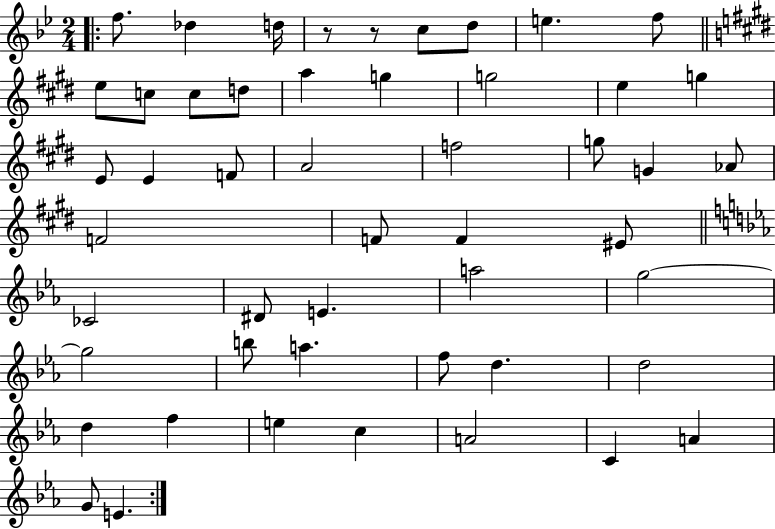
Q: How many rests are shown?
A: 2